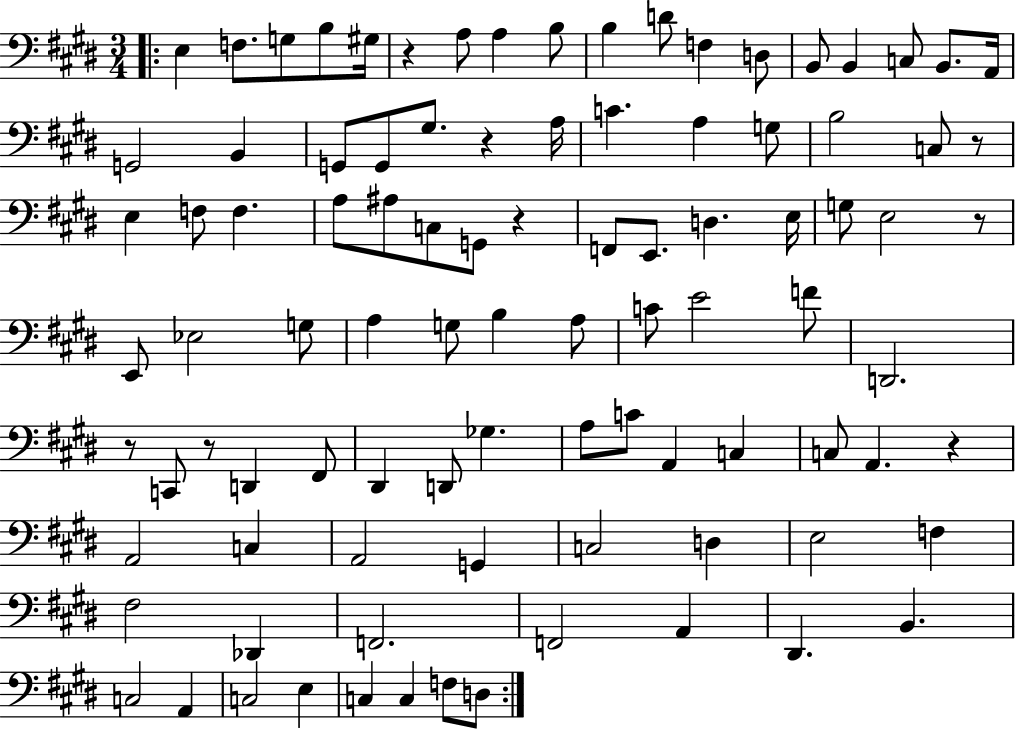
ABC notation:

X:1
T:
M:3/4
L:1/8
K:E clef=bass
|: E,2 =F,3/2 =G, B, ^G,/2 | z2 A, A,2 B, | B,2 =D =F,2 =D, | B,, B,,2 =C, B,,3/2 A,,/2 |
=G,,4 B,,2 | =G,, =G,, ^G,3/2 z2 A,/2 | =C3 A,2 =G, | B,4 =C, z |
E,2 =F, =F,3 | A, ^A, =C, =G,, z2 | =F,, E,,3/2 =D,3 E,/2 | =G, E,4 z |
E,, _E,4 =G, | A,2 =G, B,2 A, | =C E4 =F | =D,,6 |
z =C,, z =D,,2 F,, | D,,2 =D,, _G,3 | A, =C A,,2 =C,2 | =C, A,,3 z2 |
A,,4 =C,2 | A,,4 =G,,2 | =C,4 =D,2 | E,4 =F,2 |
F,4 _D,,2 | =F,,6 | =F,,4 A,,2 | D,,3 B,,3 |
=C,4 A,,2 | =C,4 E,2 | =C,2 =C,2 =F, =D, :|